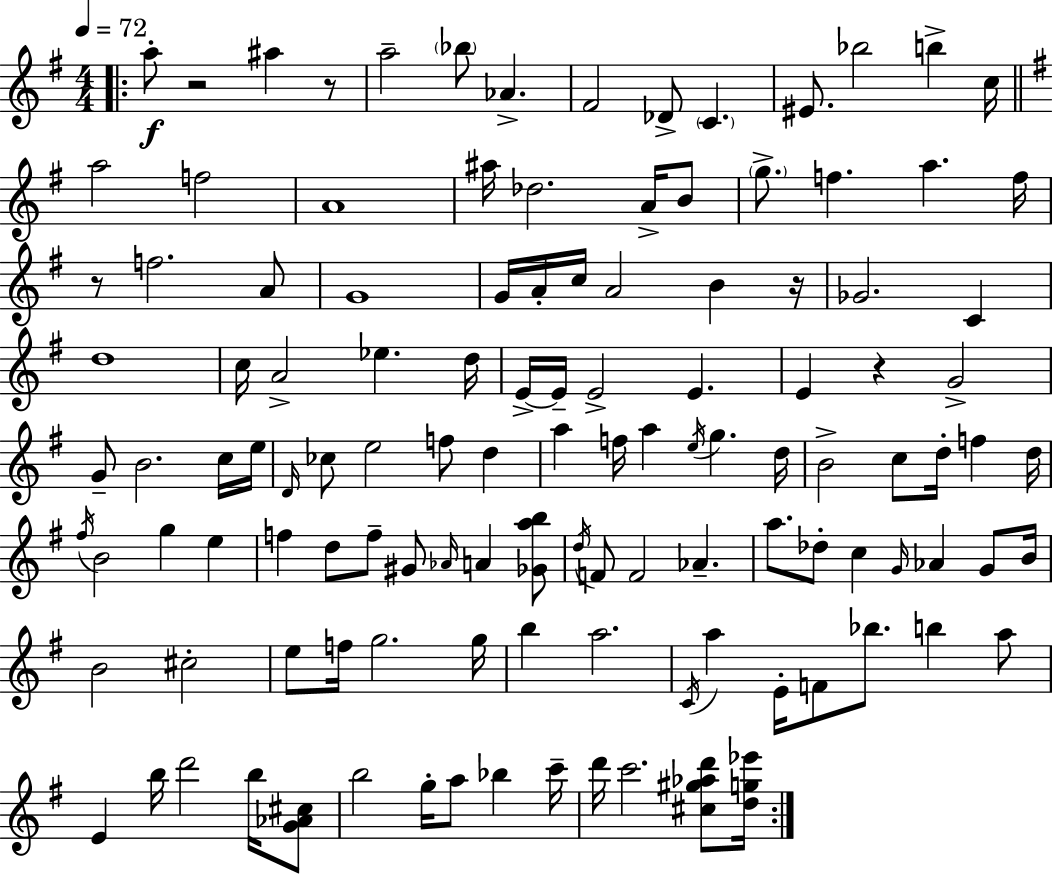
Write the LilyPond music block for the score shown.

{
  \clef treble
  \numericTimeSignature
  \time 4/4
  \key e \minor
  \tempo 4 = 72
  \repeat volta 2 { \bar ".|:" a''8-.\f r2 ais''4 r8 | a''2-- \parenthesize bes''8 aes'4.-> | fis'2 des'8-> \parenthesize c'4. | eis'8. bes''2 b''4-> c''16 | \break \bar "||" \break \key e \minor a''2 f''2 | a'1 | ais''16 des''2. a'16-> b'8 | \parenthesize g''8.-> f''4. a''4. f''16 | \break r8 f''2. a'8 | g'1 | g'16 a'16-. c''16 a'2 b'4 r16 | ges'2. c'4 | \break d''1 | c''16 a'2-> ees''4. d''16 | e'16->~ e'16-- e'2-> e'4. | e'4 r4 g'2-> | \break g'8-- b'2. c''16 e''16 | \grace { d'16 } ces''8 e''2 f''8 d''4 | a''4 f''16 a''4 \acciaccatura { e''16 } g''4. d''16 | b'2-> c''8 d''16-. f''4 d''16 | \break \acciaccatura { fis''16 } b'2 g''4 e''4 | f''4 d''8 f''8-- gis'8 \grace { aes'16 } a'4 <ges' a'' b''>8 | \acciaccatura { d''16 } f'8 f'2 aes'4.-- | a''8. des''8-. c''4 \grace { g'16 } aes'4 g'8 b'16 | \break b'2 cis''2-. | e''8 f''16 g''2. g''16 | b''4 a''2. | \acciaccatura { c'16 } a''4 e'16-. f'8 bes''8. b''4 a''8 | \break e'4 b''16 d'''2 b''16 <g' aes' cis''>8 | b''2 g''16-. a''8 bes''4 c'''16-- | d'''16 c'''2. <cis'' gis'' aes'' d'''>8 <d'' g'' ees'''>16 | }
}